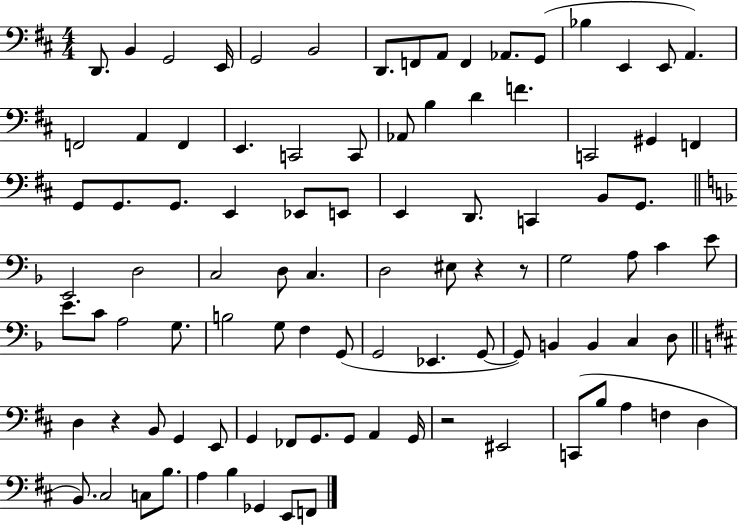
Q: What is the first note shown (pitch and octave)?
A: D2